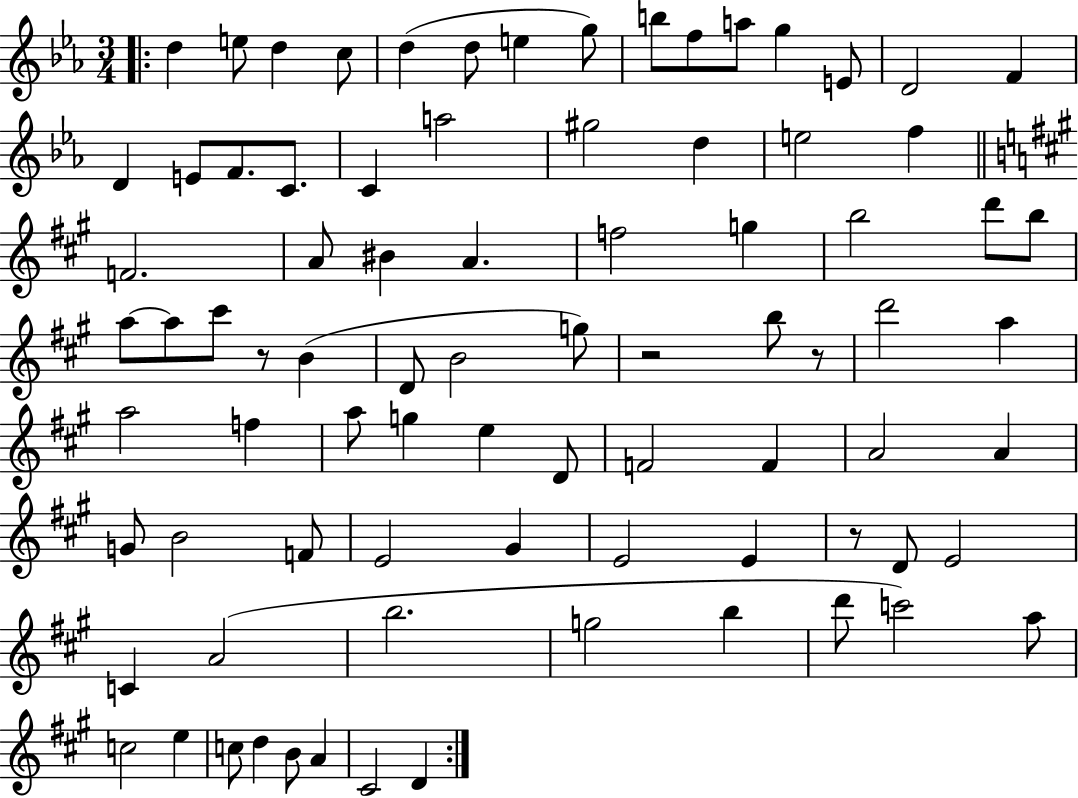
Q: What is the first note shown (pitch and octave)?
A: D5